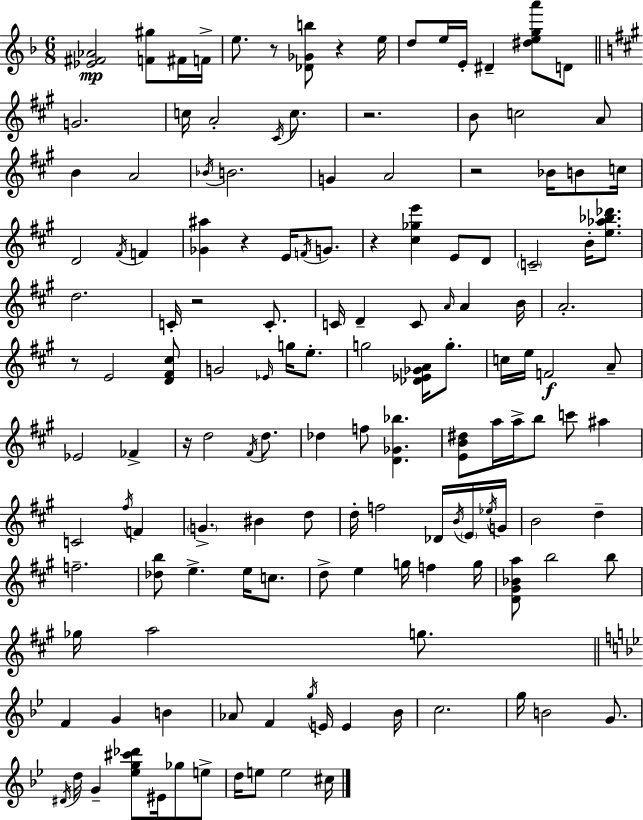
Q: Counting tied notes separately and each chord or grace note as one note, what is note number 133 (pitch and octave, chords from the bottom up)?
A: E5